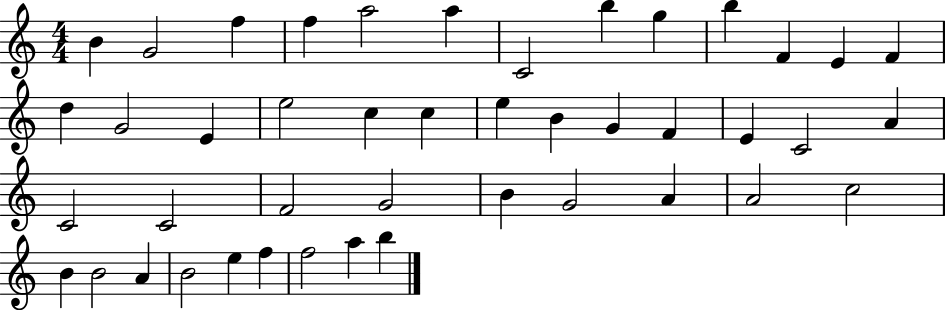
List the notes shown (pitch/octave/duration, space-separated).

B4/q G4/h F5/q F5/q A5/h A5/q C4/h B5/q G5/q B5/q F4/q E4/q F4/q D5/q G4/h E4/q E5/h C5/q C5/q E5/q B4/q G4/q F4/q E4/q C4/h A4/q C4/h C4/h F4/h G4/h B4/q G4/h A4/q A4/h C5/h B4/q B4/h A4/q B4/h E5/q F5/q F5/h A5/q B5/q